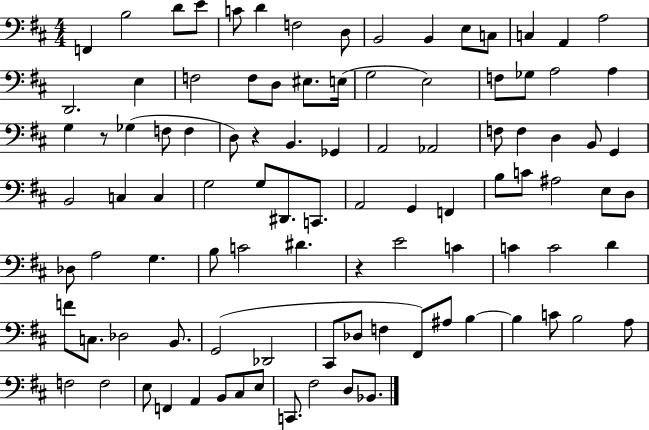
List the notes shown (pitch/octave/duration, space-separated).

F2/q B3/h D4/e E4/e C4/e D4/q F3/h D3/e B2/h B2/q E3/e C3/e C3/q A2/q A3/h D2/h. E3/q F3/h F3/e D3/e E#3/e. E3/s G3/h E3/h F3/e Gb3/e A3/h A3/q G3/q R/e Gb3/q F3/e F3/q D3/e R/q B2/q. Gb2/q A2/h Ab2/h F3/e F3/q D3/q B2/e G2/q B2/h C3/q C3/q G3/h G3/e D#2/e. C2/e. A2/h G2/q F2/q B3/e C4/e A#3/h E3/e D3/e Db3/e A3/h G3/q. B3/e C4/h D#4/q. R/q E4/h C4/q C4/q C4/h D4/q F4/e C3/e. Db3/h B2/e. G2/h Db2/h C#2/e Db3/e F3/q F#2/e A#3/e B3/q B3/q C4/e B3/h A3/e F3/h F3/h E3/e F2/q A2/q B2/e C#3/e E3/e C2/e. F#3/h D3/e Bb2/e.